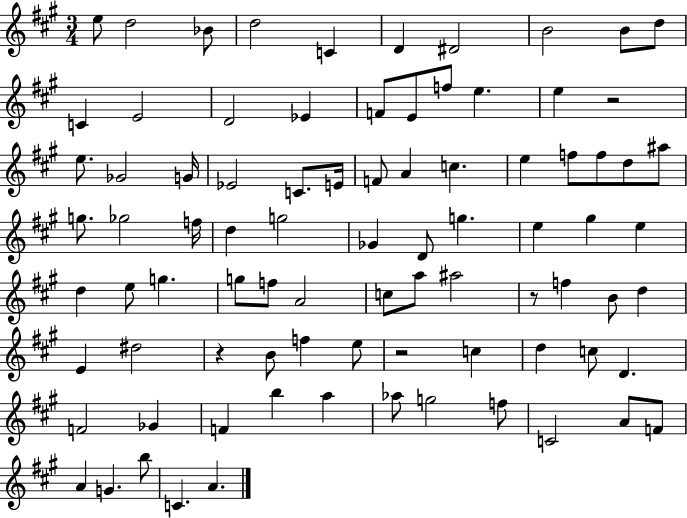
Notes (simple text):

E5/e D5/h Bb4/e D5/h C4/q D4/q D#4/h B4/h B4/e D5/e C4/q E4/h D4/h Eb4/q F4/e E4/e F5/e E5/q. E5/q R/h E5/e. Gb4/h G4/s Eb4/h C4/e. E4/s F4/e A4/q C5/q. E5/q F5/e F5/e D5/e A#5/e G5/e. Gb5/h F5/s D5/q G5/h Gb4/q D4/e G5/q. E5/q G#5/q E5/q D5/q E5/e G5/q. G5/e F5/e A4/h C5/e A5/e A#5/h R/e F5/q B4/e D5/q E4/q D#5/h R/q B4/e F5/q E5/e R/h C5/q D5/q C5/e D4/q. F4/h Gb4/q F4/q B5/q A5/q Ab5/e G5/h F5/e C4/h A4/e F4/e A4/q G4/q. B5/e C4/q. A4/q.